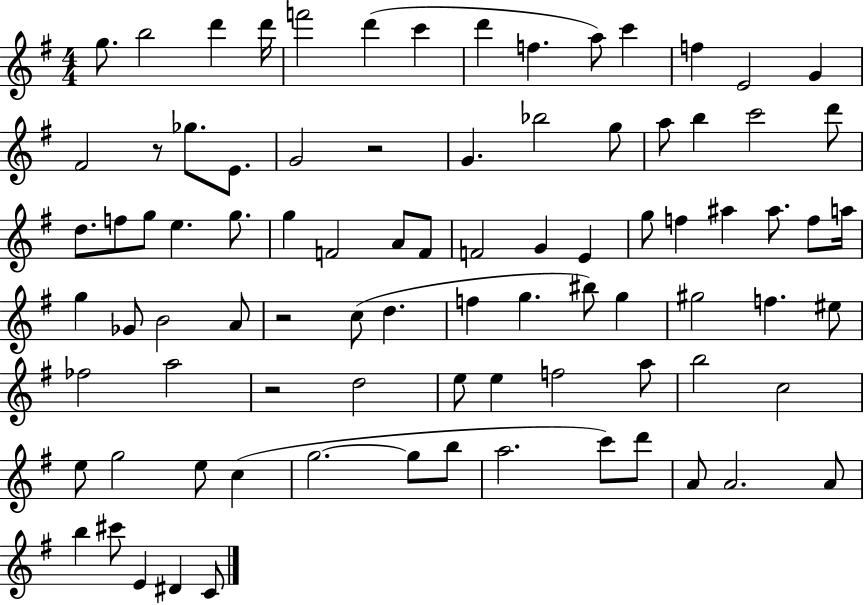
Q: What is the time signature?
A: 4/4